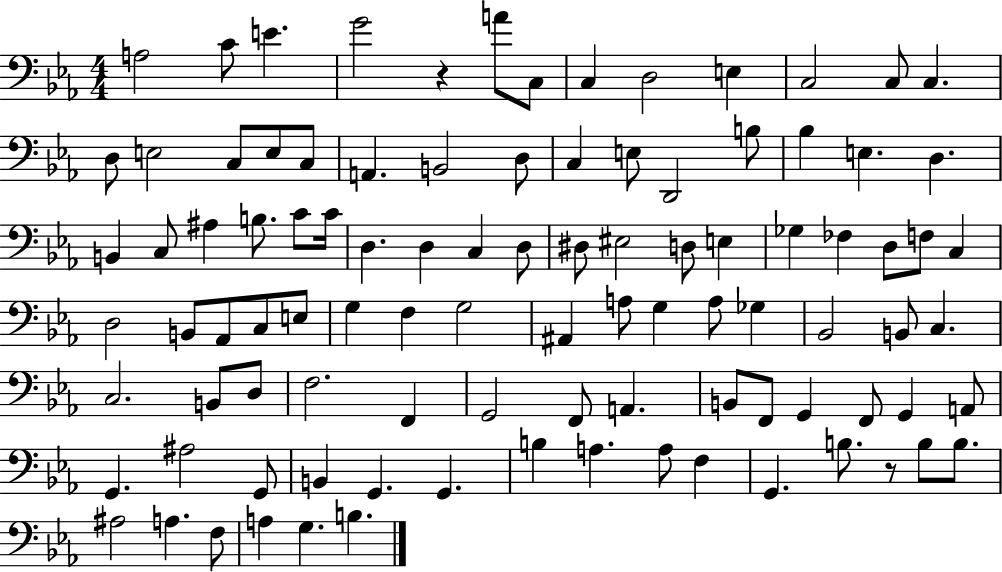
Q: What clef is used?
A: bass